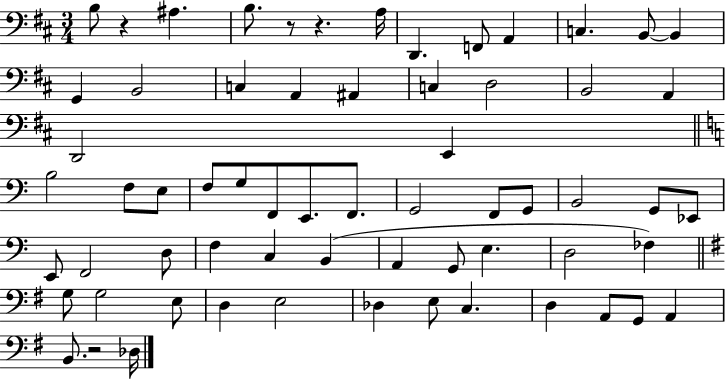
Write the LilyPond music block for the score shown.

{
  \clef bass
  \numericTimeSignature
  \time 3/4
  \key d \major
  b8 r4 ais4. | b8. r8 r4. a16 | d,4. f,8 a,4 | c4. b,8~ b,4 | \break g,4 b,2 | c4 a,4 ais,4 | c4 d2 | b,2 a,4 | \break d,2 e,4 | \bar "||" \break \key c \major b2 f8 e8 | f8 g8 f,8 e,8. f,8. | g,2 f,8 g,8 | b,2 g,8 ees,8 | \break e,8 f,2 d8 | f4 c4 b,4( | a,4 g,8 e4. | d2 fes4) | \break \bar "||" \break \key g \major g8 g2 e8 | d4 e2 | des4 e8 c4. | d4 a,8 g,8 a,4 | \break b,8. r2 des16 | \bar "|."
}